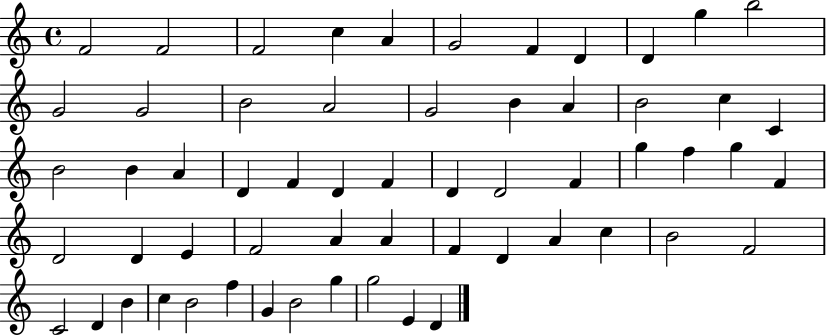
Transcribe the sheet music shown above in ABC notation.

X:1
T:
M:C
L:1/8
K:C
F4 F4 | F4 c2 A2 | G4 F2 D2 | D2 g2 b4 |
G4 G4 | B4 A4 | G4 B2 A2 | B4 c2 C2 |
B4 B2 A2 | D2 F2 D2 F2 | D2 D4 F2 | g2 f2 g2 F2 |
D4 D2 E2 | F4 A2 A2 | F2 D2 A2 c2 | B4 F4 |
C4 D2 B2 | c2 B4 f2 | G2 B4 g2 | g4 E2 D2 |]